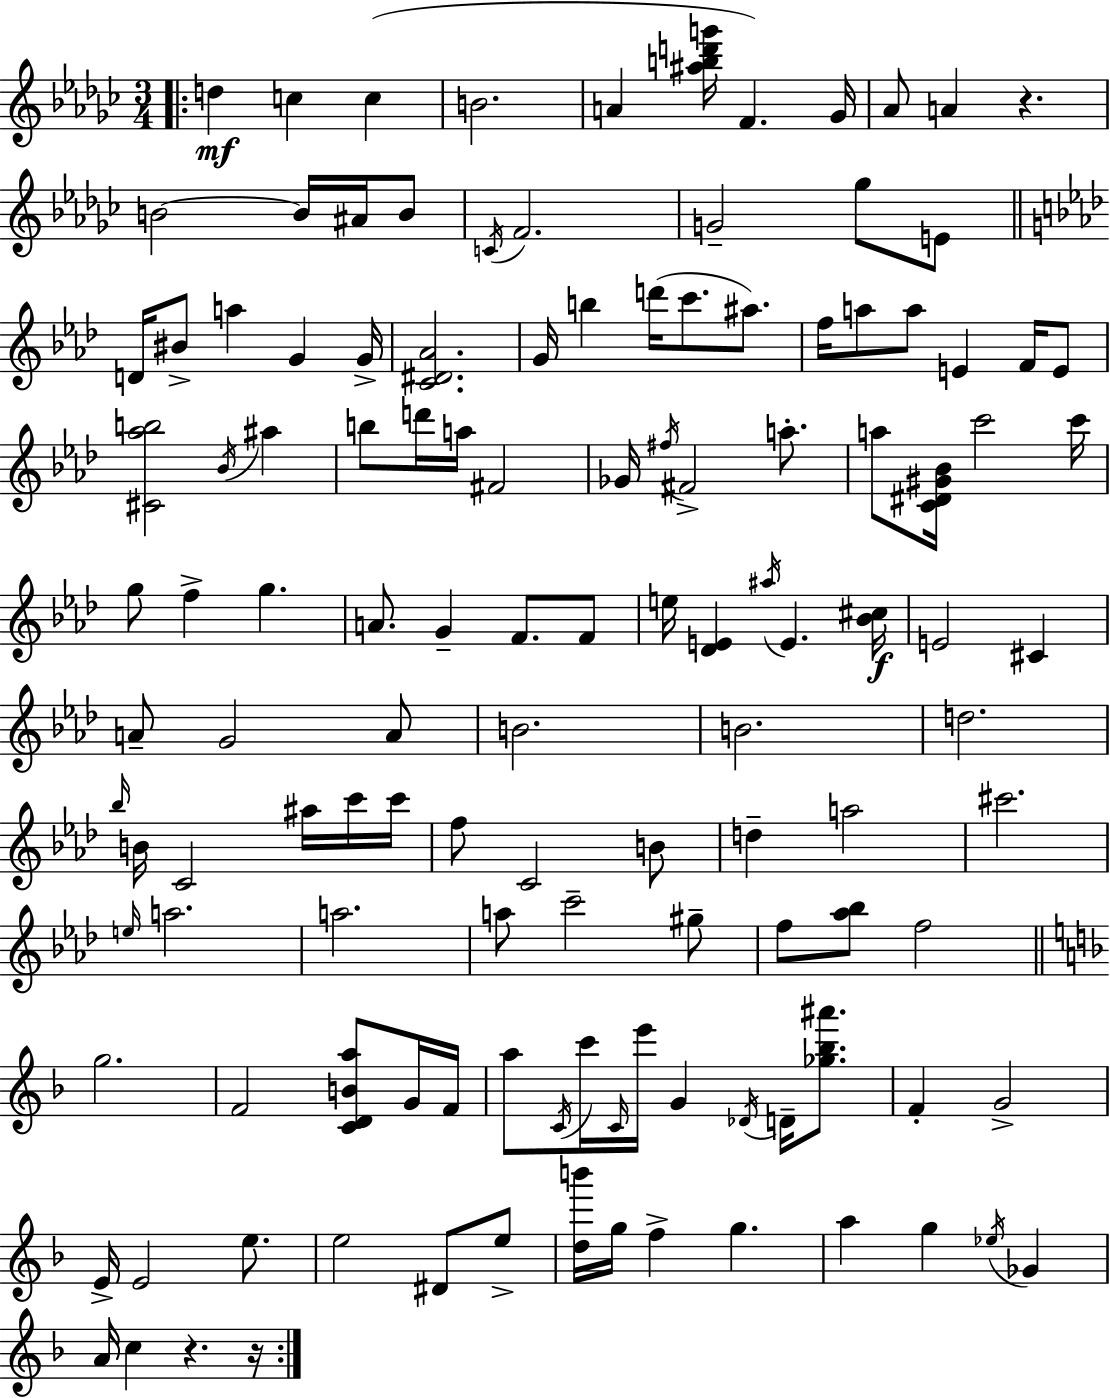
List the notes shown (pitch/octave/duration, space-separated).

D5/q C5/q C5/q B4/h. A4/q [A#5,B5,D6,G6]/s F4/q. Gb4/s Ab4/e A4/q R/q. B4/h B4/s A#4/s B4/e {C4/s} F4/h. G4/h Gb5/e E4/e D4/s B#4/e A5/q G4/q G4/s [C4,D#4,Ab4]/h. G4/s B5/q D6/s C6/e. A#5/e. F5/s A5/e A5/e E4/q F4/s E4/e [C#4,Ab5,B5]/h {Bb4/s} A#5/q B5/e D6/s A5/s F#4/h Gb4/s {F#5/s} F#4/h A5/e. A5/e [C4,D#4,G#4,Bb4]/s C6/h C6/s G5/e F5/q G5/q. A4/e. G4/q F4/e. F4/e E5/s [Db4,E4]/q {A#5/s} E4/q. [Bb4,C#5]/s E4/h C#4/q A4/e G4/h A4/e B4/h. B4/h. D5/h. {Bb5/s} B4/s C4/h A#5/s C6/s C6/s F5/e C4/h B4/e D5/q A5/h C#6/h. {E5/s} A5/h. A5/h. A5/e C6/h G#5/e F5/e [Ab5,Bb5]/e F5/h G5/h. F4/h [C4,D4,B4,A5]/e G4/s F4/s A5/e {C4/s} C6/s {C4/s} E6/s G4/q {Db4/s} D4/s [Gb5,Bb5,A#6]/e. F4/q G4/h E4/s E4/h E5/e. E5/h D#4/e E5/e [D5,B6]/s G5/s F5/q G5/q. A5/q G5/q {Eb5/s} Gb4/q A4/s C5/q R/q. R/s